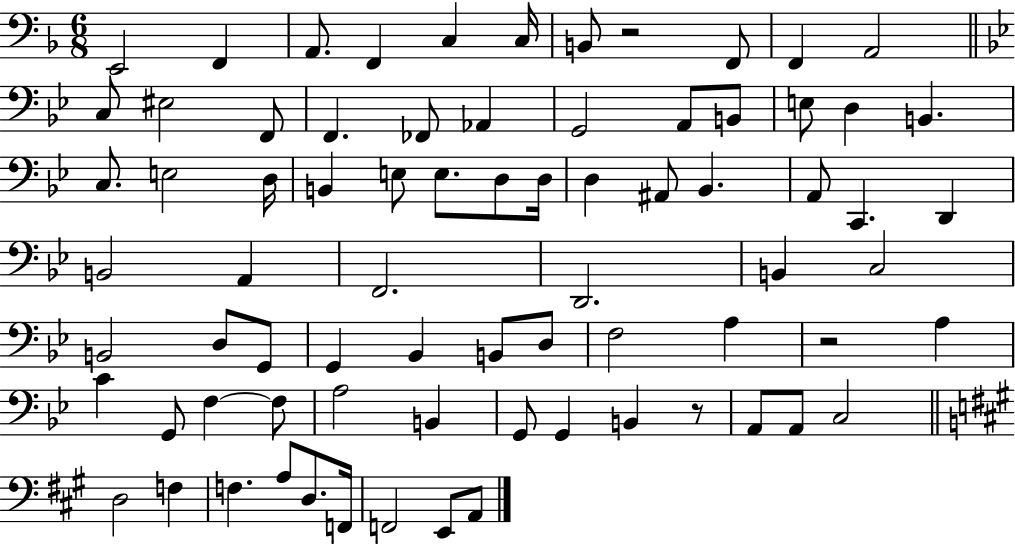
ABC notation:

X:1
T:
M:6/8
L:1/8
K:F clef=bass
E,,4 F,,2 | A,,3/2 F,,2 C,2 C,/2 | =B,, z4 F,, | F,,2 A,,4 ||
K:Bb clef=bass
C, ^E,4 F,, | F,,3 _F,, _A,,2 | G,,4 A,, =B,, | =E, D,2 =B,,3 |
C,3/2 =E,4 D,/2 | =B,,2 =E, =E,3/2 D, D,/2 | D,2 ^A,, B,,3 | A,, C,,3 D,,2 |
=B,,4 A,,2 | F,,6 | D,,6 | =B,,2 C,4 |
=B,,4 D, G,, | G,,2 B,,2 =B,, D, | F,4 A,2 | z4 A,2 |
C2 G,, F,2- F, | A,4 =B,,2 | G,, G,,2 =B,,2 z | A,, A,, C,4 ||
K:A clef=bass
D,4 =F,2 | =F,3 A, D,3/2 =F,,/2 | =F,,4 E,, A,, |]